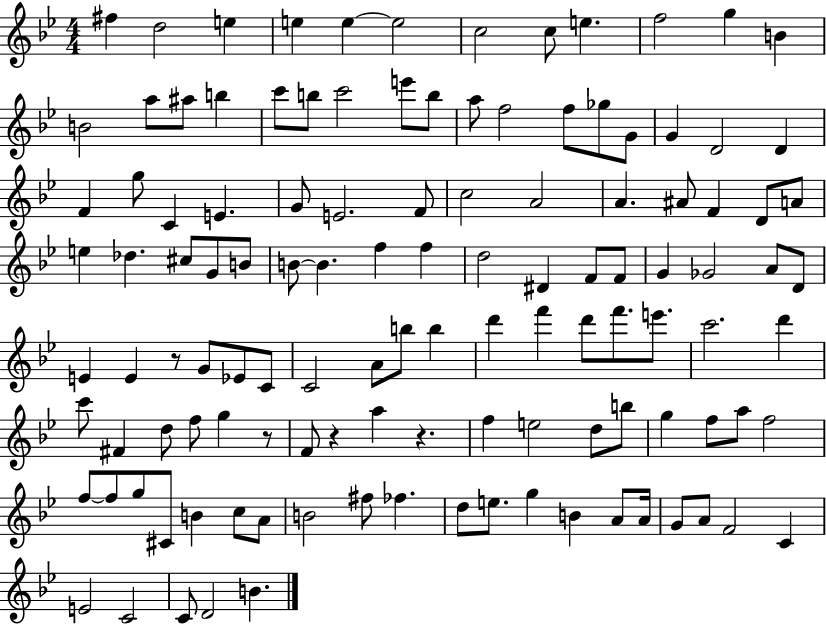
F#5/q D5/h E5/q E5/q E5/q E5/h C5/h C5/e E5/q. F5/h G5/q B4/q B4/h A5/e A#5/e B5/q C6/e B5/e C6/h E6/e B5/e A5/e F5/h F5/e Gb5/e G4/e G4/q D4/h D4/q F4/q G5/e C4/q E4/q. G4/e E4/h. F4/e C5/h A4/h A4/q. A#4/e F4/q D4/e A4/e E5/q Db5/q. C#5/e G4/e B4/e B4/e B4/q. F5/q F5/q D5/h D#4/q F4/e F4/e G4/q Gb4/h A4/e D4/e E4/q E4/q R/e G4/e Eb4/e C4/e C4/h A4/e B5/e B5/q D6/q F6/q D6/e F6/e. E6/e. C6/h. D6/q C6/e F#4/q D5/e F5/e G5/q R/e F4/e R/q A5/q R/q. F5/q E5/h D5/e B5/e G5/q F5/e A5/e F5/h F5/e F5/e G5/e C#4/e B4/q C5/e A4/e B4/h F#5/e Fb5/q. D5/e E5/e. G5/q B4/q A4/e A4/s G4/e A4/e F4/h C4/q E4/h C4/h C4/e D4/h B4/q.